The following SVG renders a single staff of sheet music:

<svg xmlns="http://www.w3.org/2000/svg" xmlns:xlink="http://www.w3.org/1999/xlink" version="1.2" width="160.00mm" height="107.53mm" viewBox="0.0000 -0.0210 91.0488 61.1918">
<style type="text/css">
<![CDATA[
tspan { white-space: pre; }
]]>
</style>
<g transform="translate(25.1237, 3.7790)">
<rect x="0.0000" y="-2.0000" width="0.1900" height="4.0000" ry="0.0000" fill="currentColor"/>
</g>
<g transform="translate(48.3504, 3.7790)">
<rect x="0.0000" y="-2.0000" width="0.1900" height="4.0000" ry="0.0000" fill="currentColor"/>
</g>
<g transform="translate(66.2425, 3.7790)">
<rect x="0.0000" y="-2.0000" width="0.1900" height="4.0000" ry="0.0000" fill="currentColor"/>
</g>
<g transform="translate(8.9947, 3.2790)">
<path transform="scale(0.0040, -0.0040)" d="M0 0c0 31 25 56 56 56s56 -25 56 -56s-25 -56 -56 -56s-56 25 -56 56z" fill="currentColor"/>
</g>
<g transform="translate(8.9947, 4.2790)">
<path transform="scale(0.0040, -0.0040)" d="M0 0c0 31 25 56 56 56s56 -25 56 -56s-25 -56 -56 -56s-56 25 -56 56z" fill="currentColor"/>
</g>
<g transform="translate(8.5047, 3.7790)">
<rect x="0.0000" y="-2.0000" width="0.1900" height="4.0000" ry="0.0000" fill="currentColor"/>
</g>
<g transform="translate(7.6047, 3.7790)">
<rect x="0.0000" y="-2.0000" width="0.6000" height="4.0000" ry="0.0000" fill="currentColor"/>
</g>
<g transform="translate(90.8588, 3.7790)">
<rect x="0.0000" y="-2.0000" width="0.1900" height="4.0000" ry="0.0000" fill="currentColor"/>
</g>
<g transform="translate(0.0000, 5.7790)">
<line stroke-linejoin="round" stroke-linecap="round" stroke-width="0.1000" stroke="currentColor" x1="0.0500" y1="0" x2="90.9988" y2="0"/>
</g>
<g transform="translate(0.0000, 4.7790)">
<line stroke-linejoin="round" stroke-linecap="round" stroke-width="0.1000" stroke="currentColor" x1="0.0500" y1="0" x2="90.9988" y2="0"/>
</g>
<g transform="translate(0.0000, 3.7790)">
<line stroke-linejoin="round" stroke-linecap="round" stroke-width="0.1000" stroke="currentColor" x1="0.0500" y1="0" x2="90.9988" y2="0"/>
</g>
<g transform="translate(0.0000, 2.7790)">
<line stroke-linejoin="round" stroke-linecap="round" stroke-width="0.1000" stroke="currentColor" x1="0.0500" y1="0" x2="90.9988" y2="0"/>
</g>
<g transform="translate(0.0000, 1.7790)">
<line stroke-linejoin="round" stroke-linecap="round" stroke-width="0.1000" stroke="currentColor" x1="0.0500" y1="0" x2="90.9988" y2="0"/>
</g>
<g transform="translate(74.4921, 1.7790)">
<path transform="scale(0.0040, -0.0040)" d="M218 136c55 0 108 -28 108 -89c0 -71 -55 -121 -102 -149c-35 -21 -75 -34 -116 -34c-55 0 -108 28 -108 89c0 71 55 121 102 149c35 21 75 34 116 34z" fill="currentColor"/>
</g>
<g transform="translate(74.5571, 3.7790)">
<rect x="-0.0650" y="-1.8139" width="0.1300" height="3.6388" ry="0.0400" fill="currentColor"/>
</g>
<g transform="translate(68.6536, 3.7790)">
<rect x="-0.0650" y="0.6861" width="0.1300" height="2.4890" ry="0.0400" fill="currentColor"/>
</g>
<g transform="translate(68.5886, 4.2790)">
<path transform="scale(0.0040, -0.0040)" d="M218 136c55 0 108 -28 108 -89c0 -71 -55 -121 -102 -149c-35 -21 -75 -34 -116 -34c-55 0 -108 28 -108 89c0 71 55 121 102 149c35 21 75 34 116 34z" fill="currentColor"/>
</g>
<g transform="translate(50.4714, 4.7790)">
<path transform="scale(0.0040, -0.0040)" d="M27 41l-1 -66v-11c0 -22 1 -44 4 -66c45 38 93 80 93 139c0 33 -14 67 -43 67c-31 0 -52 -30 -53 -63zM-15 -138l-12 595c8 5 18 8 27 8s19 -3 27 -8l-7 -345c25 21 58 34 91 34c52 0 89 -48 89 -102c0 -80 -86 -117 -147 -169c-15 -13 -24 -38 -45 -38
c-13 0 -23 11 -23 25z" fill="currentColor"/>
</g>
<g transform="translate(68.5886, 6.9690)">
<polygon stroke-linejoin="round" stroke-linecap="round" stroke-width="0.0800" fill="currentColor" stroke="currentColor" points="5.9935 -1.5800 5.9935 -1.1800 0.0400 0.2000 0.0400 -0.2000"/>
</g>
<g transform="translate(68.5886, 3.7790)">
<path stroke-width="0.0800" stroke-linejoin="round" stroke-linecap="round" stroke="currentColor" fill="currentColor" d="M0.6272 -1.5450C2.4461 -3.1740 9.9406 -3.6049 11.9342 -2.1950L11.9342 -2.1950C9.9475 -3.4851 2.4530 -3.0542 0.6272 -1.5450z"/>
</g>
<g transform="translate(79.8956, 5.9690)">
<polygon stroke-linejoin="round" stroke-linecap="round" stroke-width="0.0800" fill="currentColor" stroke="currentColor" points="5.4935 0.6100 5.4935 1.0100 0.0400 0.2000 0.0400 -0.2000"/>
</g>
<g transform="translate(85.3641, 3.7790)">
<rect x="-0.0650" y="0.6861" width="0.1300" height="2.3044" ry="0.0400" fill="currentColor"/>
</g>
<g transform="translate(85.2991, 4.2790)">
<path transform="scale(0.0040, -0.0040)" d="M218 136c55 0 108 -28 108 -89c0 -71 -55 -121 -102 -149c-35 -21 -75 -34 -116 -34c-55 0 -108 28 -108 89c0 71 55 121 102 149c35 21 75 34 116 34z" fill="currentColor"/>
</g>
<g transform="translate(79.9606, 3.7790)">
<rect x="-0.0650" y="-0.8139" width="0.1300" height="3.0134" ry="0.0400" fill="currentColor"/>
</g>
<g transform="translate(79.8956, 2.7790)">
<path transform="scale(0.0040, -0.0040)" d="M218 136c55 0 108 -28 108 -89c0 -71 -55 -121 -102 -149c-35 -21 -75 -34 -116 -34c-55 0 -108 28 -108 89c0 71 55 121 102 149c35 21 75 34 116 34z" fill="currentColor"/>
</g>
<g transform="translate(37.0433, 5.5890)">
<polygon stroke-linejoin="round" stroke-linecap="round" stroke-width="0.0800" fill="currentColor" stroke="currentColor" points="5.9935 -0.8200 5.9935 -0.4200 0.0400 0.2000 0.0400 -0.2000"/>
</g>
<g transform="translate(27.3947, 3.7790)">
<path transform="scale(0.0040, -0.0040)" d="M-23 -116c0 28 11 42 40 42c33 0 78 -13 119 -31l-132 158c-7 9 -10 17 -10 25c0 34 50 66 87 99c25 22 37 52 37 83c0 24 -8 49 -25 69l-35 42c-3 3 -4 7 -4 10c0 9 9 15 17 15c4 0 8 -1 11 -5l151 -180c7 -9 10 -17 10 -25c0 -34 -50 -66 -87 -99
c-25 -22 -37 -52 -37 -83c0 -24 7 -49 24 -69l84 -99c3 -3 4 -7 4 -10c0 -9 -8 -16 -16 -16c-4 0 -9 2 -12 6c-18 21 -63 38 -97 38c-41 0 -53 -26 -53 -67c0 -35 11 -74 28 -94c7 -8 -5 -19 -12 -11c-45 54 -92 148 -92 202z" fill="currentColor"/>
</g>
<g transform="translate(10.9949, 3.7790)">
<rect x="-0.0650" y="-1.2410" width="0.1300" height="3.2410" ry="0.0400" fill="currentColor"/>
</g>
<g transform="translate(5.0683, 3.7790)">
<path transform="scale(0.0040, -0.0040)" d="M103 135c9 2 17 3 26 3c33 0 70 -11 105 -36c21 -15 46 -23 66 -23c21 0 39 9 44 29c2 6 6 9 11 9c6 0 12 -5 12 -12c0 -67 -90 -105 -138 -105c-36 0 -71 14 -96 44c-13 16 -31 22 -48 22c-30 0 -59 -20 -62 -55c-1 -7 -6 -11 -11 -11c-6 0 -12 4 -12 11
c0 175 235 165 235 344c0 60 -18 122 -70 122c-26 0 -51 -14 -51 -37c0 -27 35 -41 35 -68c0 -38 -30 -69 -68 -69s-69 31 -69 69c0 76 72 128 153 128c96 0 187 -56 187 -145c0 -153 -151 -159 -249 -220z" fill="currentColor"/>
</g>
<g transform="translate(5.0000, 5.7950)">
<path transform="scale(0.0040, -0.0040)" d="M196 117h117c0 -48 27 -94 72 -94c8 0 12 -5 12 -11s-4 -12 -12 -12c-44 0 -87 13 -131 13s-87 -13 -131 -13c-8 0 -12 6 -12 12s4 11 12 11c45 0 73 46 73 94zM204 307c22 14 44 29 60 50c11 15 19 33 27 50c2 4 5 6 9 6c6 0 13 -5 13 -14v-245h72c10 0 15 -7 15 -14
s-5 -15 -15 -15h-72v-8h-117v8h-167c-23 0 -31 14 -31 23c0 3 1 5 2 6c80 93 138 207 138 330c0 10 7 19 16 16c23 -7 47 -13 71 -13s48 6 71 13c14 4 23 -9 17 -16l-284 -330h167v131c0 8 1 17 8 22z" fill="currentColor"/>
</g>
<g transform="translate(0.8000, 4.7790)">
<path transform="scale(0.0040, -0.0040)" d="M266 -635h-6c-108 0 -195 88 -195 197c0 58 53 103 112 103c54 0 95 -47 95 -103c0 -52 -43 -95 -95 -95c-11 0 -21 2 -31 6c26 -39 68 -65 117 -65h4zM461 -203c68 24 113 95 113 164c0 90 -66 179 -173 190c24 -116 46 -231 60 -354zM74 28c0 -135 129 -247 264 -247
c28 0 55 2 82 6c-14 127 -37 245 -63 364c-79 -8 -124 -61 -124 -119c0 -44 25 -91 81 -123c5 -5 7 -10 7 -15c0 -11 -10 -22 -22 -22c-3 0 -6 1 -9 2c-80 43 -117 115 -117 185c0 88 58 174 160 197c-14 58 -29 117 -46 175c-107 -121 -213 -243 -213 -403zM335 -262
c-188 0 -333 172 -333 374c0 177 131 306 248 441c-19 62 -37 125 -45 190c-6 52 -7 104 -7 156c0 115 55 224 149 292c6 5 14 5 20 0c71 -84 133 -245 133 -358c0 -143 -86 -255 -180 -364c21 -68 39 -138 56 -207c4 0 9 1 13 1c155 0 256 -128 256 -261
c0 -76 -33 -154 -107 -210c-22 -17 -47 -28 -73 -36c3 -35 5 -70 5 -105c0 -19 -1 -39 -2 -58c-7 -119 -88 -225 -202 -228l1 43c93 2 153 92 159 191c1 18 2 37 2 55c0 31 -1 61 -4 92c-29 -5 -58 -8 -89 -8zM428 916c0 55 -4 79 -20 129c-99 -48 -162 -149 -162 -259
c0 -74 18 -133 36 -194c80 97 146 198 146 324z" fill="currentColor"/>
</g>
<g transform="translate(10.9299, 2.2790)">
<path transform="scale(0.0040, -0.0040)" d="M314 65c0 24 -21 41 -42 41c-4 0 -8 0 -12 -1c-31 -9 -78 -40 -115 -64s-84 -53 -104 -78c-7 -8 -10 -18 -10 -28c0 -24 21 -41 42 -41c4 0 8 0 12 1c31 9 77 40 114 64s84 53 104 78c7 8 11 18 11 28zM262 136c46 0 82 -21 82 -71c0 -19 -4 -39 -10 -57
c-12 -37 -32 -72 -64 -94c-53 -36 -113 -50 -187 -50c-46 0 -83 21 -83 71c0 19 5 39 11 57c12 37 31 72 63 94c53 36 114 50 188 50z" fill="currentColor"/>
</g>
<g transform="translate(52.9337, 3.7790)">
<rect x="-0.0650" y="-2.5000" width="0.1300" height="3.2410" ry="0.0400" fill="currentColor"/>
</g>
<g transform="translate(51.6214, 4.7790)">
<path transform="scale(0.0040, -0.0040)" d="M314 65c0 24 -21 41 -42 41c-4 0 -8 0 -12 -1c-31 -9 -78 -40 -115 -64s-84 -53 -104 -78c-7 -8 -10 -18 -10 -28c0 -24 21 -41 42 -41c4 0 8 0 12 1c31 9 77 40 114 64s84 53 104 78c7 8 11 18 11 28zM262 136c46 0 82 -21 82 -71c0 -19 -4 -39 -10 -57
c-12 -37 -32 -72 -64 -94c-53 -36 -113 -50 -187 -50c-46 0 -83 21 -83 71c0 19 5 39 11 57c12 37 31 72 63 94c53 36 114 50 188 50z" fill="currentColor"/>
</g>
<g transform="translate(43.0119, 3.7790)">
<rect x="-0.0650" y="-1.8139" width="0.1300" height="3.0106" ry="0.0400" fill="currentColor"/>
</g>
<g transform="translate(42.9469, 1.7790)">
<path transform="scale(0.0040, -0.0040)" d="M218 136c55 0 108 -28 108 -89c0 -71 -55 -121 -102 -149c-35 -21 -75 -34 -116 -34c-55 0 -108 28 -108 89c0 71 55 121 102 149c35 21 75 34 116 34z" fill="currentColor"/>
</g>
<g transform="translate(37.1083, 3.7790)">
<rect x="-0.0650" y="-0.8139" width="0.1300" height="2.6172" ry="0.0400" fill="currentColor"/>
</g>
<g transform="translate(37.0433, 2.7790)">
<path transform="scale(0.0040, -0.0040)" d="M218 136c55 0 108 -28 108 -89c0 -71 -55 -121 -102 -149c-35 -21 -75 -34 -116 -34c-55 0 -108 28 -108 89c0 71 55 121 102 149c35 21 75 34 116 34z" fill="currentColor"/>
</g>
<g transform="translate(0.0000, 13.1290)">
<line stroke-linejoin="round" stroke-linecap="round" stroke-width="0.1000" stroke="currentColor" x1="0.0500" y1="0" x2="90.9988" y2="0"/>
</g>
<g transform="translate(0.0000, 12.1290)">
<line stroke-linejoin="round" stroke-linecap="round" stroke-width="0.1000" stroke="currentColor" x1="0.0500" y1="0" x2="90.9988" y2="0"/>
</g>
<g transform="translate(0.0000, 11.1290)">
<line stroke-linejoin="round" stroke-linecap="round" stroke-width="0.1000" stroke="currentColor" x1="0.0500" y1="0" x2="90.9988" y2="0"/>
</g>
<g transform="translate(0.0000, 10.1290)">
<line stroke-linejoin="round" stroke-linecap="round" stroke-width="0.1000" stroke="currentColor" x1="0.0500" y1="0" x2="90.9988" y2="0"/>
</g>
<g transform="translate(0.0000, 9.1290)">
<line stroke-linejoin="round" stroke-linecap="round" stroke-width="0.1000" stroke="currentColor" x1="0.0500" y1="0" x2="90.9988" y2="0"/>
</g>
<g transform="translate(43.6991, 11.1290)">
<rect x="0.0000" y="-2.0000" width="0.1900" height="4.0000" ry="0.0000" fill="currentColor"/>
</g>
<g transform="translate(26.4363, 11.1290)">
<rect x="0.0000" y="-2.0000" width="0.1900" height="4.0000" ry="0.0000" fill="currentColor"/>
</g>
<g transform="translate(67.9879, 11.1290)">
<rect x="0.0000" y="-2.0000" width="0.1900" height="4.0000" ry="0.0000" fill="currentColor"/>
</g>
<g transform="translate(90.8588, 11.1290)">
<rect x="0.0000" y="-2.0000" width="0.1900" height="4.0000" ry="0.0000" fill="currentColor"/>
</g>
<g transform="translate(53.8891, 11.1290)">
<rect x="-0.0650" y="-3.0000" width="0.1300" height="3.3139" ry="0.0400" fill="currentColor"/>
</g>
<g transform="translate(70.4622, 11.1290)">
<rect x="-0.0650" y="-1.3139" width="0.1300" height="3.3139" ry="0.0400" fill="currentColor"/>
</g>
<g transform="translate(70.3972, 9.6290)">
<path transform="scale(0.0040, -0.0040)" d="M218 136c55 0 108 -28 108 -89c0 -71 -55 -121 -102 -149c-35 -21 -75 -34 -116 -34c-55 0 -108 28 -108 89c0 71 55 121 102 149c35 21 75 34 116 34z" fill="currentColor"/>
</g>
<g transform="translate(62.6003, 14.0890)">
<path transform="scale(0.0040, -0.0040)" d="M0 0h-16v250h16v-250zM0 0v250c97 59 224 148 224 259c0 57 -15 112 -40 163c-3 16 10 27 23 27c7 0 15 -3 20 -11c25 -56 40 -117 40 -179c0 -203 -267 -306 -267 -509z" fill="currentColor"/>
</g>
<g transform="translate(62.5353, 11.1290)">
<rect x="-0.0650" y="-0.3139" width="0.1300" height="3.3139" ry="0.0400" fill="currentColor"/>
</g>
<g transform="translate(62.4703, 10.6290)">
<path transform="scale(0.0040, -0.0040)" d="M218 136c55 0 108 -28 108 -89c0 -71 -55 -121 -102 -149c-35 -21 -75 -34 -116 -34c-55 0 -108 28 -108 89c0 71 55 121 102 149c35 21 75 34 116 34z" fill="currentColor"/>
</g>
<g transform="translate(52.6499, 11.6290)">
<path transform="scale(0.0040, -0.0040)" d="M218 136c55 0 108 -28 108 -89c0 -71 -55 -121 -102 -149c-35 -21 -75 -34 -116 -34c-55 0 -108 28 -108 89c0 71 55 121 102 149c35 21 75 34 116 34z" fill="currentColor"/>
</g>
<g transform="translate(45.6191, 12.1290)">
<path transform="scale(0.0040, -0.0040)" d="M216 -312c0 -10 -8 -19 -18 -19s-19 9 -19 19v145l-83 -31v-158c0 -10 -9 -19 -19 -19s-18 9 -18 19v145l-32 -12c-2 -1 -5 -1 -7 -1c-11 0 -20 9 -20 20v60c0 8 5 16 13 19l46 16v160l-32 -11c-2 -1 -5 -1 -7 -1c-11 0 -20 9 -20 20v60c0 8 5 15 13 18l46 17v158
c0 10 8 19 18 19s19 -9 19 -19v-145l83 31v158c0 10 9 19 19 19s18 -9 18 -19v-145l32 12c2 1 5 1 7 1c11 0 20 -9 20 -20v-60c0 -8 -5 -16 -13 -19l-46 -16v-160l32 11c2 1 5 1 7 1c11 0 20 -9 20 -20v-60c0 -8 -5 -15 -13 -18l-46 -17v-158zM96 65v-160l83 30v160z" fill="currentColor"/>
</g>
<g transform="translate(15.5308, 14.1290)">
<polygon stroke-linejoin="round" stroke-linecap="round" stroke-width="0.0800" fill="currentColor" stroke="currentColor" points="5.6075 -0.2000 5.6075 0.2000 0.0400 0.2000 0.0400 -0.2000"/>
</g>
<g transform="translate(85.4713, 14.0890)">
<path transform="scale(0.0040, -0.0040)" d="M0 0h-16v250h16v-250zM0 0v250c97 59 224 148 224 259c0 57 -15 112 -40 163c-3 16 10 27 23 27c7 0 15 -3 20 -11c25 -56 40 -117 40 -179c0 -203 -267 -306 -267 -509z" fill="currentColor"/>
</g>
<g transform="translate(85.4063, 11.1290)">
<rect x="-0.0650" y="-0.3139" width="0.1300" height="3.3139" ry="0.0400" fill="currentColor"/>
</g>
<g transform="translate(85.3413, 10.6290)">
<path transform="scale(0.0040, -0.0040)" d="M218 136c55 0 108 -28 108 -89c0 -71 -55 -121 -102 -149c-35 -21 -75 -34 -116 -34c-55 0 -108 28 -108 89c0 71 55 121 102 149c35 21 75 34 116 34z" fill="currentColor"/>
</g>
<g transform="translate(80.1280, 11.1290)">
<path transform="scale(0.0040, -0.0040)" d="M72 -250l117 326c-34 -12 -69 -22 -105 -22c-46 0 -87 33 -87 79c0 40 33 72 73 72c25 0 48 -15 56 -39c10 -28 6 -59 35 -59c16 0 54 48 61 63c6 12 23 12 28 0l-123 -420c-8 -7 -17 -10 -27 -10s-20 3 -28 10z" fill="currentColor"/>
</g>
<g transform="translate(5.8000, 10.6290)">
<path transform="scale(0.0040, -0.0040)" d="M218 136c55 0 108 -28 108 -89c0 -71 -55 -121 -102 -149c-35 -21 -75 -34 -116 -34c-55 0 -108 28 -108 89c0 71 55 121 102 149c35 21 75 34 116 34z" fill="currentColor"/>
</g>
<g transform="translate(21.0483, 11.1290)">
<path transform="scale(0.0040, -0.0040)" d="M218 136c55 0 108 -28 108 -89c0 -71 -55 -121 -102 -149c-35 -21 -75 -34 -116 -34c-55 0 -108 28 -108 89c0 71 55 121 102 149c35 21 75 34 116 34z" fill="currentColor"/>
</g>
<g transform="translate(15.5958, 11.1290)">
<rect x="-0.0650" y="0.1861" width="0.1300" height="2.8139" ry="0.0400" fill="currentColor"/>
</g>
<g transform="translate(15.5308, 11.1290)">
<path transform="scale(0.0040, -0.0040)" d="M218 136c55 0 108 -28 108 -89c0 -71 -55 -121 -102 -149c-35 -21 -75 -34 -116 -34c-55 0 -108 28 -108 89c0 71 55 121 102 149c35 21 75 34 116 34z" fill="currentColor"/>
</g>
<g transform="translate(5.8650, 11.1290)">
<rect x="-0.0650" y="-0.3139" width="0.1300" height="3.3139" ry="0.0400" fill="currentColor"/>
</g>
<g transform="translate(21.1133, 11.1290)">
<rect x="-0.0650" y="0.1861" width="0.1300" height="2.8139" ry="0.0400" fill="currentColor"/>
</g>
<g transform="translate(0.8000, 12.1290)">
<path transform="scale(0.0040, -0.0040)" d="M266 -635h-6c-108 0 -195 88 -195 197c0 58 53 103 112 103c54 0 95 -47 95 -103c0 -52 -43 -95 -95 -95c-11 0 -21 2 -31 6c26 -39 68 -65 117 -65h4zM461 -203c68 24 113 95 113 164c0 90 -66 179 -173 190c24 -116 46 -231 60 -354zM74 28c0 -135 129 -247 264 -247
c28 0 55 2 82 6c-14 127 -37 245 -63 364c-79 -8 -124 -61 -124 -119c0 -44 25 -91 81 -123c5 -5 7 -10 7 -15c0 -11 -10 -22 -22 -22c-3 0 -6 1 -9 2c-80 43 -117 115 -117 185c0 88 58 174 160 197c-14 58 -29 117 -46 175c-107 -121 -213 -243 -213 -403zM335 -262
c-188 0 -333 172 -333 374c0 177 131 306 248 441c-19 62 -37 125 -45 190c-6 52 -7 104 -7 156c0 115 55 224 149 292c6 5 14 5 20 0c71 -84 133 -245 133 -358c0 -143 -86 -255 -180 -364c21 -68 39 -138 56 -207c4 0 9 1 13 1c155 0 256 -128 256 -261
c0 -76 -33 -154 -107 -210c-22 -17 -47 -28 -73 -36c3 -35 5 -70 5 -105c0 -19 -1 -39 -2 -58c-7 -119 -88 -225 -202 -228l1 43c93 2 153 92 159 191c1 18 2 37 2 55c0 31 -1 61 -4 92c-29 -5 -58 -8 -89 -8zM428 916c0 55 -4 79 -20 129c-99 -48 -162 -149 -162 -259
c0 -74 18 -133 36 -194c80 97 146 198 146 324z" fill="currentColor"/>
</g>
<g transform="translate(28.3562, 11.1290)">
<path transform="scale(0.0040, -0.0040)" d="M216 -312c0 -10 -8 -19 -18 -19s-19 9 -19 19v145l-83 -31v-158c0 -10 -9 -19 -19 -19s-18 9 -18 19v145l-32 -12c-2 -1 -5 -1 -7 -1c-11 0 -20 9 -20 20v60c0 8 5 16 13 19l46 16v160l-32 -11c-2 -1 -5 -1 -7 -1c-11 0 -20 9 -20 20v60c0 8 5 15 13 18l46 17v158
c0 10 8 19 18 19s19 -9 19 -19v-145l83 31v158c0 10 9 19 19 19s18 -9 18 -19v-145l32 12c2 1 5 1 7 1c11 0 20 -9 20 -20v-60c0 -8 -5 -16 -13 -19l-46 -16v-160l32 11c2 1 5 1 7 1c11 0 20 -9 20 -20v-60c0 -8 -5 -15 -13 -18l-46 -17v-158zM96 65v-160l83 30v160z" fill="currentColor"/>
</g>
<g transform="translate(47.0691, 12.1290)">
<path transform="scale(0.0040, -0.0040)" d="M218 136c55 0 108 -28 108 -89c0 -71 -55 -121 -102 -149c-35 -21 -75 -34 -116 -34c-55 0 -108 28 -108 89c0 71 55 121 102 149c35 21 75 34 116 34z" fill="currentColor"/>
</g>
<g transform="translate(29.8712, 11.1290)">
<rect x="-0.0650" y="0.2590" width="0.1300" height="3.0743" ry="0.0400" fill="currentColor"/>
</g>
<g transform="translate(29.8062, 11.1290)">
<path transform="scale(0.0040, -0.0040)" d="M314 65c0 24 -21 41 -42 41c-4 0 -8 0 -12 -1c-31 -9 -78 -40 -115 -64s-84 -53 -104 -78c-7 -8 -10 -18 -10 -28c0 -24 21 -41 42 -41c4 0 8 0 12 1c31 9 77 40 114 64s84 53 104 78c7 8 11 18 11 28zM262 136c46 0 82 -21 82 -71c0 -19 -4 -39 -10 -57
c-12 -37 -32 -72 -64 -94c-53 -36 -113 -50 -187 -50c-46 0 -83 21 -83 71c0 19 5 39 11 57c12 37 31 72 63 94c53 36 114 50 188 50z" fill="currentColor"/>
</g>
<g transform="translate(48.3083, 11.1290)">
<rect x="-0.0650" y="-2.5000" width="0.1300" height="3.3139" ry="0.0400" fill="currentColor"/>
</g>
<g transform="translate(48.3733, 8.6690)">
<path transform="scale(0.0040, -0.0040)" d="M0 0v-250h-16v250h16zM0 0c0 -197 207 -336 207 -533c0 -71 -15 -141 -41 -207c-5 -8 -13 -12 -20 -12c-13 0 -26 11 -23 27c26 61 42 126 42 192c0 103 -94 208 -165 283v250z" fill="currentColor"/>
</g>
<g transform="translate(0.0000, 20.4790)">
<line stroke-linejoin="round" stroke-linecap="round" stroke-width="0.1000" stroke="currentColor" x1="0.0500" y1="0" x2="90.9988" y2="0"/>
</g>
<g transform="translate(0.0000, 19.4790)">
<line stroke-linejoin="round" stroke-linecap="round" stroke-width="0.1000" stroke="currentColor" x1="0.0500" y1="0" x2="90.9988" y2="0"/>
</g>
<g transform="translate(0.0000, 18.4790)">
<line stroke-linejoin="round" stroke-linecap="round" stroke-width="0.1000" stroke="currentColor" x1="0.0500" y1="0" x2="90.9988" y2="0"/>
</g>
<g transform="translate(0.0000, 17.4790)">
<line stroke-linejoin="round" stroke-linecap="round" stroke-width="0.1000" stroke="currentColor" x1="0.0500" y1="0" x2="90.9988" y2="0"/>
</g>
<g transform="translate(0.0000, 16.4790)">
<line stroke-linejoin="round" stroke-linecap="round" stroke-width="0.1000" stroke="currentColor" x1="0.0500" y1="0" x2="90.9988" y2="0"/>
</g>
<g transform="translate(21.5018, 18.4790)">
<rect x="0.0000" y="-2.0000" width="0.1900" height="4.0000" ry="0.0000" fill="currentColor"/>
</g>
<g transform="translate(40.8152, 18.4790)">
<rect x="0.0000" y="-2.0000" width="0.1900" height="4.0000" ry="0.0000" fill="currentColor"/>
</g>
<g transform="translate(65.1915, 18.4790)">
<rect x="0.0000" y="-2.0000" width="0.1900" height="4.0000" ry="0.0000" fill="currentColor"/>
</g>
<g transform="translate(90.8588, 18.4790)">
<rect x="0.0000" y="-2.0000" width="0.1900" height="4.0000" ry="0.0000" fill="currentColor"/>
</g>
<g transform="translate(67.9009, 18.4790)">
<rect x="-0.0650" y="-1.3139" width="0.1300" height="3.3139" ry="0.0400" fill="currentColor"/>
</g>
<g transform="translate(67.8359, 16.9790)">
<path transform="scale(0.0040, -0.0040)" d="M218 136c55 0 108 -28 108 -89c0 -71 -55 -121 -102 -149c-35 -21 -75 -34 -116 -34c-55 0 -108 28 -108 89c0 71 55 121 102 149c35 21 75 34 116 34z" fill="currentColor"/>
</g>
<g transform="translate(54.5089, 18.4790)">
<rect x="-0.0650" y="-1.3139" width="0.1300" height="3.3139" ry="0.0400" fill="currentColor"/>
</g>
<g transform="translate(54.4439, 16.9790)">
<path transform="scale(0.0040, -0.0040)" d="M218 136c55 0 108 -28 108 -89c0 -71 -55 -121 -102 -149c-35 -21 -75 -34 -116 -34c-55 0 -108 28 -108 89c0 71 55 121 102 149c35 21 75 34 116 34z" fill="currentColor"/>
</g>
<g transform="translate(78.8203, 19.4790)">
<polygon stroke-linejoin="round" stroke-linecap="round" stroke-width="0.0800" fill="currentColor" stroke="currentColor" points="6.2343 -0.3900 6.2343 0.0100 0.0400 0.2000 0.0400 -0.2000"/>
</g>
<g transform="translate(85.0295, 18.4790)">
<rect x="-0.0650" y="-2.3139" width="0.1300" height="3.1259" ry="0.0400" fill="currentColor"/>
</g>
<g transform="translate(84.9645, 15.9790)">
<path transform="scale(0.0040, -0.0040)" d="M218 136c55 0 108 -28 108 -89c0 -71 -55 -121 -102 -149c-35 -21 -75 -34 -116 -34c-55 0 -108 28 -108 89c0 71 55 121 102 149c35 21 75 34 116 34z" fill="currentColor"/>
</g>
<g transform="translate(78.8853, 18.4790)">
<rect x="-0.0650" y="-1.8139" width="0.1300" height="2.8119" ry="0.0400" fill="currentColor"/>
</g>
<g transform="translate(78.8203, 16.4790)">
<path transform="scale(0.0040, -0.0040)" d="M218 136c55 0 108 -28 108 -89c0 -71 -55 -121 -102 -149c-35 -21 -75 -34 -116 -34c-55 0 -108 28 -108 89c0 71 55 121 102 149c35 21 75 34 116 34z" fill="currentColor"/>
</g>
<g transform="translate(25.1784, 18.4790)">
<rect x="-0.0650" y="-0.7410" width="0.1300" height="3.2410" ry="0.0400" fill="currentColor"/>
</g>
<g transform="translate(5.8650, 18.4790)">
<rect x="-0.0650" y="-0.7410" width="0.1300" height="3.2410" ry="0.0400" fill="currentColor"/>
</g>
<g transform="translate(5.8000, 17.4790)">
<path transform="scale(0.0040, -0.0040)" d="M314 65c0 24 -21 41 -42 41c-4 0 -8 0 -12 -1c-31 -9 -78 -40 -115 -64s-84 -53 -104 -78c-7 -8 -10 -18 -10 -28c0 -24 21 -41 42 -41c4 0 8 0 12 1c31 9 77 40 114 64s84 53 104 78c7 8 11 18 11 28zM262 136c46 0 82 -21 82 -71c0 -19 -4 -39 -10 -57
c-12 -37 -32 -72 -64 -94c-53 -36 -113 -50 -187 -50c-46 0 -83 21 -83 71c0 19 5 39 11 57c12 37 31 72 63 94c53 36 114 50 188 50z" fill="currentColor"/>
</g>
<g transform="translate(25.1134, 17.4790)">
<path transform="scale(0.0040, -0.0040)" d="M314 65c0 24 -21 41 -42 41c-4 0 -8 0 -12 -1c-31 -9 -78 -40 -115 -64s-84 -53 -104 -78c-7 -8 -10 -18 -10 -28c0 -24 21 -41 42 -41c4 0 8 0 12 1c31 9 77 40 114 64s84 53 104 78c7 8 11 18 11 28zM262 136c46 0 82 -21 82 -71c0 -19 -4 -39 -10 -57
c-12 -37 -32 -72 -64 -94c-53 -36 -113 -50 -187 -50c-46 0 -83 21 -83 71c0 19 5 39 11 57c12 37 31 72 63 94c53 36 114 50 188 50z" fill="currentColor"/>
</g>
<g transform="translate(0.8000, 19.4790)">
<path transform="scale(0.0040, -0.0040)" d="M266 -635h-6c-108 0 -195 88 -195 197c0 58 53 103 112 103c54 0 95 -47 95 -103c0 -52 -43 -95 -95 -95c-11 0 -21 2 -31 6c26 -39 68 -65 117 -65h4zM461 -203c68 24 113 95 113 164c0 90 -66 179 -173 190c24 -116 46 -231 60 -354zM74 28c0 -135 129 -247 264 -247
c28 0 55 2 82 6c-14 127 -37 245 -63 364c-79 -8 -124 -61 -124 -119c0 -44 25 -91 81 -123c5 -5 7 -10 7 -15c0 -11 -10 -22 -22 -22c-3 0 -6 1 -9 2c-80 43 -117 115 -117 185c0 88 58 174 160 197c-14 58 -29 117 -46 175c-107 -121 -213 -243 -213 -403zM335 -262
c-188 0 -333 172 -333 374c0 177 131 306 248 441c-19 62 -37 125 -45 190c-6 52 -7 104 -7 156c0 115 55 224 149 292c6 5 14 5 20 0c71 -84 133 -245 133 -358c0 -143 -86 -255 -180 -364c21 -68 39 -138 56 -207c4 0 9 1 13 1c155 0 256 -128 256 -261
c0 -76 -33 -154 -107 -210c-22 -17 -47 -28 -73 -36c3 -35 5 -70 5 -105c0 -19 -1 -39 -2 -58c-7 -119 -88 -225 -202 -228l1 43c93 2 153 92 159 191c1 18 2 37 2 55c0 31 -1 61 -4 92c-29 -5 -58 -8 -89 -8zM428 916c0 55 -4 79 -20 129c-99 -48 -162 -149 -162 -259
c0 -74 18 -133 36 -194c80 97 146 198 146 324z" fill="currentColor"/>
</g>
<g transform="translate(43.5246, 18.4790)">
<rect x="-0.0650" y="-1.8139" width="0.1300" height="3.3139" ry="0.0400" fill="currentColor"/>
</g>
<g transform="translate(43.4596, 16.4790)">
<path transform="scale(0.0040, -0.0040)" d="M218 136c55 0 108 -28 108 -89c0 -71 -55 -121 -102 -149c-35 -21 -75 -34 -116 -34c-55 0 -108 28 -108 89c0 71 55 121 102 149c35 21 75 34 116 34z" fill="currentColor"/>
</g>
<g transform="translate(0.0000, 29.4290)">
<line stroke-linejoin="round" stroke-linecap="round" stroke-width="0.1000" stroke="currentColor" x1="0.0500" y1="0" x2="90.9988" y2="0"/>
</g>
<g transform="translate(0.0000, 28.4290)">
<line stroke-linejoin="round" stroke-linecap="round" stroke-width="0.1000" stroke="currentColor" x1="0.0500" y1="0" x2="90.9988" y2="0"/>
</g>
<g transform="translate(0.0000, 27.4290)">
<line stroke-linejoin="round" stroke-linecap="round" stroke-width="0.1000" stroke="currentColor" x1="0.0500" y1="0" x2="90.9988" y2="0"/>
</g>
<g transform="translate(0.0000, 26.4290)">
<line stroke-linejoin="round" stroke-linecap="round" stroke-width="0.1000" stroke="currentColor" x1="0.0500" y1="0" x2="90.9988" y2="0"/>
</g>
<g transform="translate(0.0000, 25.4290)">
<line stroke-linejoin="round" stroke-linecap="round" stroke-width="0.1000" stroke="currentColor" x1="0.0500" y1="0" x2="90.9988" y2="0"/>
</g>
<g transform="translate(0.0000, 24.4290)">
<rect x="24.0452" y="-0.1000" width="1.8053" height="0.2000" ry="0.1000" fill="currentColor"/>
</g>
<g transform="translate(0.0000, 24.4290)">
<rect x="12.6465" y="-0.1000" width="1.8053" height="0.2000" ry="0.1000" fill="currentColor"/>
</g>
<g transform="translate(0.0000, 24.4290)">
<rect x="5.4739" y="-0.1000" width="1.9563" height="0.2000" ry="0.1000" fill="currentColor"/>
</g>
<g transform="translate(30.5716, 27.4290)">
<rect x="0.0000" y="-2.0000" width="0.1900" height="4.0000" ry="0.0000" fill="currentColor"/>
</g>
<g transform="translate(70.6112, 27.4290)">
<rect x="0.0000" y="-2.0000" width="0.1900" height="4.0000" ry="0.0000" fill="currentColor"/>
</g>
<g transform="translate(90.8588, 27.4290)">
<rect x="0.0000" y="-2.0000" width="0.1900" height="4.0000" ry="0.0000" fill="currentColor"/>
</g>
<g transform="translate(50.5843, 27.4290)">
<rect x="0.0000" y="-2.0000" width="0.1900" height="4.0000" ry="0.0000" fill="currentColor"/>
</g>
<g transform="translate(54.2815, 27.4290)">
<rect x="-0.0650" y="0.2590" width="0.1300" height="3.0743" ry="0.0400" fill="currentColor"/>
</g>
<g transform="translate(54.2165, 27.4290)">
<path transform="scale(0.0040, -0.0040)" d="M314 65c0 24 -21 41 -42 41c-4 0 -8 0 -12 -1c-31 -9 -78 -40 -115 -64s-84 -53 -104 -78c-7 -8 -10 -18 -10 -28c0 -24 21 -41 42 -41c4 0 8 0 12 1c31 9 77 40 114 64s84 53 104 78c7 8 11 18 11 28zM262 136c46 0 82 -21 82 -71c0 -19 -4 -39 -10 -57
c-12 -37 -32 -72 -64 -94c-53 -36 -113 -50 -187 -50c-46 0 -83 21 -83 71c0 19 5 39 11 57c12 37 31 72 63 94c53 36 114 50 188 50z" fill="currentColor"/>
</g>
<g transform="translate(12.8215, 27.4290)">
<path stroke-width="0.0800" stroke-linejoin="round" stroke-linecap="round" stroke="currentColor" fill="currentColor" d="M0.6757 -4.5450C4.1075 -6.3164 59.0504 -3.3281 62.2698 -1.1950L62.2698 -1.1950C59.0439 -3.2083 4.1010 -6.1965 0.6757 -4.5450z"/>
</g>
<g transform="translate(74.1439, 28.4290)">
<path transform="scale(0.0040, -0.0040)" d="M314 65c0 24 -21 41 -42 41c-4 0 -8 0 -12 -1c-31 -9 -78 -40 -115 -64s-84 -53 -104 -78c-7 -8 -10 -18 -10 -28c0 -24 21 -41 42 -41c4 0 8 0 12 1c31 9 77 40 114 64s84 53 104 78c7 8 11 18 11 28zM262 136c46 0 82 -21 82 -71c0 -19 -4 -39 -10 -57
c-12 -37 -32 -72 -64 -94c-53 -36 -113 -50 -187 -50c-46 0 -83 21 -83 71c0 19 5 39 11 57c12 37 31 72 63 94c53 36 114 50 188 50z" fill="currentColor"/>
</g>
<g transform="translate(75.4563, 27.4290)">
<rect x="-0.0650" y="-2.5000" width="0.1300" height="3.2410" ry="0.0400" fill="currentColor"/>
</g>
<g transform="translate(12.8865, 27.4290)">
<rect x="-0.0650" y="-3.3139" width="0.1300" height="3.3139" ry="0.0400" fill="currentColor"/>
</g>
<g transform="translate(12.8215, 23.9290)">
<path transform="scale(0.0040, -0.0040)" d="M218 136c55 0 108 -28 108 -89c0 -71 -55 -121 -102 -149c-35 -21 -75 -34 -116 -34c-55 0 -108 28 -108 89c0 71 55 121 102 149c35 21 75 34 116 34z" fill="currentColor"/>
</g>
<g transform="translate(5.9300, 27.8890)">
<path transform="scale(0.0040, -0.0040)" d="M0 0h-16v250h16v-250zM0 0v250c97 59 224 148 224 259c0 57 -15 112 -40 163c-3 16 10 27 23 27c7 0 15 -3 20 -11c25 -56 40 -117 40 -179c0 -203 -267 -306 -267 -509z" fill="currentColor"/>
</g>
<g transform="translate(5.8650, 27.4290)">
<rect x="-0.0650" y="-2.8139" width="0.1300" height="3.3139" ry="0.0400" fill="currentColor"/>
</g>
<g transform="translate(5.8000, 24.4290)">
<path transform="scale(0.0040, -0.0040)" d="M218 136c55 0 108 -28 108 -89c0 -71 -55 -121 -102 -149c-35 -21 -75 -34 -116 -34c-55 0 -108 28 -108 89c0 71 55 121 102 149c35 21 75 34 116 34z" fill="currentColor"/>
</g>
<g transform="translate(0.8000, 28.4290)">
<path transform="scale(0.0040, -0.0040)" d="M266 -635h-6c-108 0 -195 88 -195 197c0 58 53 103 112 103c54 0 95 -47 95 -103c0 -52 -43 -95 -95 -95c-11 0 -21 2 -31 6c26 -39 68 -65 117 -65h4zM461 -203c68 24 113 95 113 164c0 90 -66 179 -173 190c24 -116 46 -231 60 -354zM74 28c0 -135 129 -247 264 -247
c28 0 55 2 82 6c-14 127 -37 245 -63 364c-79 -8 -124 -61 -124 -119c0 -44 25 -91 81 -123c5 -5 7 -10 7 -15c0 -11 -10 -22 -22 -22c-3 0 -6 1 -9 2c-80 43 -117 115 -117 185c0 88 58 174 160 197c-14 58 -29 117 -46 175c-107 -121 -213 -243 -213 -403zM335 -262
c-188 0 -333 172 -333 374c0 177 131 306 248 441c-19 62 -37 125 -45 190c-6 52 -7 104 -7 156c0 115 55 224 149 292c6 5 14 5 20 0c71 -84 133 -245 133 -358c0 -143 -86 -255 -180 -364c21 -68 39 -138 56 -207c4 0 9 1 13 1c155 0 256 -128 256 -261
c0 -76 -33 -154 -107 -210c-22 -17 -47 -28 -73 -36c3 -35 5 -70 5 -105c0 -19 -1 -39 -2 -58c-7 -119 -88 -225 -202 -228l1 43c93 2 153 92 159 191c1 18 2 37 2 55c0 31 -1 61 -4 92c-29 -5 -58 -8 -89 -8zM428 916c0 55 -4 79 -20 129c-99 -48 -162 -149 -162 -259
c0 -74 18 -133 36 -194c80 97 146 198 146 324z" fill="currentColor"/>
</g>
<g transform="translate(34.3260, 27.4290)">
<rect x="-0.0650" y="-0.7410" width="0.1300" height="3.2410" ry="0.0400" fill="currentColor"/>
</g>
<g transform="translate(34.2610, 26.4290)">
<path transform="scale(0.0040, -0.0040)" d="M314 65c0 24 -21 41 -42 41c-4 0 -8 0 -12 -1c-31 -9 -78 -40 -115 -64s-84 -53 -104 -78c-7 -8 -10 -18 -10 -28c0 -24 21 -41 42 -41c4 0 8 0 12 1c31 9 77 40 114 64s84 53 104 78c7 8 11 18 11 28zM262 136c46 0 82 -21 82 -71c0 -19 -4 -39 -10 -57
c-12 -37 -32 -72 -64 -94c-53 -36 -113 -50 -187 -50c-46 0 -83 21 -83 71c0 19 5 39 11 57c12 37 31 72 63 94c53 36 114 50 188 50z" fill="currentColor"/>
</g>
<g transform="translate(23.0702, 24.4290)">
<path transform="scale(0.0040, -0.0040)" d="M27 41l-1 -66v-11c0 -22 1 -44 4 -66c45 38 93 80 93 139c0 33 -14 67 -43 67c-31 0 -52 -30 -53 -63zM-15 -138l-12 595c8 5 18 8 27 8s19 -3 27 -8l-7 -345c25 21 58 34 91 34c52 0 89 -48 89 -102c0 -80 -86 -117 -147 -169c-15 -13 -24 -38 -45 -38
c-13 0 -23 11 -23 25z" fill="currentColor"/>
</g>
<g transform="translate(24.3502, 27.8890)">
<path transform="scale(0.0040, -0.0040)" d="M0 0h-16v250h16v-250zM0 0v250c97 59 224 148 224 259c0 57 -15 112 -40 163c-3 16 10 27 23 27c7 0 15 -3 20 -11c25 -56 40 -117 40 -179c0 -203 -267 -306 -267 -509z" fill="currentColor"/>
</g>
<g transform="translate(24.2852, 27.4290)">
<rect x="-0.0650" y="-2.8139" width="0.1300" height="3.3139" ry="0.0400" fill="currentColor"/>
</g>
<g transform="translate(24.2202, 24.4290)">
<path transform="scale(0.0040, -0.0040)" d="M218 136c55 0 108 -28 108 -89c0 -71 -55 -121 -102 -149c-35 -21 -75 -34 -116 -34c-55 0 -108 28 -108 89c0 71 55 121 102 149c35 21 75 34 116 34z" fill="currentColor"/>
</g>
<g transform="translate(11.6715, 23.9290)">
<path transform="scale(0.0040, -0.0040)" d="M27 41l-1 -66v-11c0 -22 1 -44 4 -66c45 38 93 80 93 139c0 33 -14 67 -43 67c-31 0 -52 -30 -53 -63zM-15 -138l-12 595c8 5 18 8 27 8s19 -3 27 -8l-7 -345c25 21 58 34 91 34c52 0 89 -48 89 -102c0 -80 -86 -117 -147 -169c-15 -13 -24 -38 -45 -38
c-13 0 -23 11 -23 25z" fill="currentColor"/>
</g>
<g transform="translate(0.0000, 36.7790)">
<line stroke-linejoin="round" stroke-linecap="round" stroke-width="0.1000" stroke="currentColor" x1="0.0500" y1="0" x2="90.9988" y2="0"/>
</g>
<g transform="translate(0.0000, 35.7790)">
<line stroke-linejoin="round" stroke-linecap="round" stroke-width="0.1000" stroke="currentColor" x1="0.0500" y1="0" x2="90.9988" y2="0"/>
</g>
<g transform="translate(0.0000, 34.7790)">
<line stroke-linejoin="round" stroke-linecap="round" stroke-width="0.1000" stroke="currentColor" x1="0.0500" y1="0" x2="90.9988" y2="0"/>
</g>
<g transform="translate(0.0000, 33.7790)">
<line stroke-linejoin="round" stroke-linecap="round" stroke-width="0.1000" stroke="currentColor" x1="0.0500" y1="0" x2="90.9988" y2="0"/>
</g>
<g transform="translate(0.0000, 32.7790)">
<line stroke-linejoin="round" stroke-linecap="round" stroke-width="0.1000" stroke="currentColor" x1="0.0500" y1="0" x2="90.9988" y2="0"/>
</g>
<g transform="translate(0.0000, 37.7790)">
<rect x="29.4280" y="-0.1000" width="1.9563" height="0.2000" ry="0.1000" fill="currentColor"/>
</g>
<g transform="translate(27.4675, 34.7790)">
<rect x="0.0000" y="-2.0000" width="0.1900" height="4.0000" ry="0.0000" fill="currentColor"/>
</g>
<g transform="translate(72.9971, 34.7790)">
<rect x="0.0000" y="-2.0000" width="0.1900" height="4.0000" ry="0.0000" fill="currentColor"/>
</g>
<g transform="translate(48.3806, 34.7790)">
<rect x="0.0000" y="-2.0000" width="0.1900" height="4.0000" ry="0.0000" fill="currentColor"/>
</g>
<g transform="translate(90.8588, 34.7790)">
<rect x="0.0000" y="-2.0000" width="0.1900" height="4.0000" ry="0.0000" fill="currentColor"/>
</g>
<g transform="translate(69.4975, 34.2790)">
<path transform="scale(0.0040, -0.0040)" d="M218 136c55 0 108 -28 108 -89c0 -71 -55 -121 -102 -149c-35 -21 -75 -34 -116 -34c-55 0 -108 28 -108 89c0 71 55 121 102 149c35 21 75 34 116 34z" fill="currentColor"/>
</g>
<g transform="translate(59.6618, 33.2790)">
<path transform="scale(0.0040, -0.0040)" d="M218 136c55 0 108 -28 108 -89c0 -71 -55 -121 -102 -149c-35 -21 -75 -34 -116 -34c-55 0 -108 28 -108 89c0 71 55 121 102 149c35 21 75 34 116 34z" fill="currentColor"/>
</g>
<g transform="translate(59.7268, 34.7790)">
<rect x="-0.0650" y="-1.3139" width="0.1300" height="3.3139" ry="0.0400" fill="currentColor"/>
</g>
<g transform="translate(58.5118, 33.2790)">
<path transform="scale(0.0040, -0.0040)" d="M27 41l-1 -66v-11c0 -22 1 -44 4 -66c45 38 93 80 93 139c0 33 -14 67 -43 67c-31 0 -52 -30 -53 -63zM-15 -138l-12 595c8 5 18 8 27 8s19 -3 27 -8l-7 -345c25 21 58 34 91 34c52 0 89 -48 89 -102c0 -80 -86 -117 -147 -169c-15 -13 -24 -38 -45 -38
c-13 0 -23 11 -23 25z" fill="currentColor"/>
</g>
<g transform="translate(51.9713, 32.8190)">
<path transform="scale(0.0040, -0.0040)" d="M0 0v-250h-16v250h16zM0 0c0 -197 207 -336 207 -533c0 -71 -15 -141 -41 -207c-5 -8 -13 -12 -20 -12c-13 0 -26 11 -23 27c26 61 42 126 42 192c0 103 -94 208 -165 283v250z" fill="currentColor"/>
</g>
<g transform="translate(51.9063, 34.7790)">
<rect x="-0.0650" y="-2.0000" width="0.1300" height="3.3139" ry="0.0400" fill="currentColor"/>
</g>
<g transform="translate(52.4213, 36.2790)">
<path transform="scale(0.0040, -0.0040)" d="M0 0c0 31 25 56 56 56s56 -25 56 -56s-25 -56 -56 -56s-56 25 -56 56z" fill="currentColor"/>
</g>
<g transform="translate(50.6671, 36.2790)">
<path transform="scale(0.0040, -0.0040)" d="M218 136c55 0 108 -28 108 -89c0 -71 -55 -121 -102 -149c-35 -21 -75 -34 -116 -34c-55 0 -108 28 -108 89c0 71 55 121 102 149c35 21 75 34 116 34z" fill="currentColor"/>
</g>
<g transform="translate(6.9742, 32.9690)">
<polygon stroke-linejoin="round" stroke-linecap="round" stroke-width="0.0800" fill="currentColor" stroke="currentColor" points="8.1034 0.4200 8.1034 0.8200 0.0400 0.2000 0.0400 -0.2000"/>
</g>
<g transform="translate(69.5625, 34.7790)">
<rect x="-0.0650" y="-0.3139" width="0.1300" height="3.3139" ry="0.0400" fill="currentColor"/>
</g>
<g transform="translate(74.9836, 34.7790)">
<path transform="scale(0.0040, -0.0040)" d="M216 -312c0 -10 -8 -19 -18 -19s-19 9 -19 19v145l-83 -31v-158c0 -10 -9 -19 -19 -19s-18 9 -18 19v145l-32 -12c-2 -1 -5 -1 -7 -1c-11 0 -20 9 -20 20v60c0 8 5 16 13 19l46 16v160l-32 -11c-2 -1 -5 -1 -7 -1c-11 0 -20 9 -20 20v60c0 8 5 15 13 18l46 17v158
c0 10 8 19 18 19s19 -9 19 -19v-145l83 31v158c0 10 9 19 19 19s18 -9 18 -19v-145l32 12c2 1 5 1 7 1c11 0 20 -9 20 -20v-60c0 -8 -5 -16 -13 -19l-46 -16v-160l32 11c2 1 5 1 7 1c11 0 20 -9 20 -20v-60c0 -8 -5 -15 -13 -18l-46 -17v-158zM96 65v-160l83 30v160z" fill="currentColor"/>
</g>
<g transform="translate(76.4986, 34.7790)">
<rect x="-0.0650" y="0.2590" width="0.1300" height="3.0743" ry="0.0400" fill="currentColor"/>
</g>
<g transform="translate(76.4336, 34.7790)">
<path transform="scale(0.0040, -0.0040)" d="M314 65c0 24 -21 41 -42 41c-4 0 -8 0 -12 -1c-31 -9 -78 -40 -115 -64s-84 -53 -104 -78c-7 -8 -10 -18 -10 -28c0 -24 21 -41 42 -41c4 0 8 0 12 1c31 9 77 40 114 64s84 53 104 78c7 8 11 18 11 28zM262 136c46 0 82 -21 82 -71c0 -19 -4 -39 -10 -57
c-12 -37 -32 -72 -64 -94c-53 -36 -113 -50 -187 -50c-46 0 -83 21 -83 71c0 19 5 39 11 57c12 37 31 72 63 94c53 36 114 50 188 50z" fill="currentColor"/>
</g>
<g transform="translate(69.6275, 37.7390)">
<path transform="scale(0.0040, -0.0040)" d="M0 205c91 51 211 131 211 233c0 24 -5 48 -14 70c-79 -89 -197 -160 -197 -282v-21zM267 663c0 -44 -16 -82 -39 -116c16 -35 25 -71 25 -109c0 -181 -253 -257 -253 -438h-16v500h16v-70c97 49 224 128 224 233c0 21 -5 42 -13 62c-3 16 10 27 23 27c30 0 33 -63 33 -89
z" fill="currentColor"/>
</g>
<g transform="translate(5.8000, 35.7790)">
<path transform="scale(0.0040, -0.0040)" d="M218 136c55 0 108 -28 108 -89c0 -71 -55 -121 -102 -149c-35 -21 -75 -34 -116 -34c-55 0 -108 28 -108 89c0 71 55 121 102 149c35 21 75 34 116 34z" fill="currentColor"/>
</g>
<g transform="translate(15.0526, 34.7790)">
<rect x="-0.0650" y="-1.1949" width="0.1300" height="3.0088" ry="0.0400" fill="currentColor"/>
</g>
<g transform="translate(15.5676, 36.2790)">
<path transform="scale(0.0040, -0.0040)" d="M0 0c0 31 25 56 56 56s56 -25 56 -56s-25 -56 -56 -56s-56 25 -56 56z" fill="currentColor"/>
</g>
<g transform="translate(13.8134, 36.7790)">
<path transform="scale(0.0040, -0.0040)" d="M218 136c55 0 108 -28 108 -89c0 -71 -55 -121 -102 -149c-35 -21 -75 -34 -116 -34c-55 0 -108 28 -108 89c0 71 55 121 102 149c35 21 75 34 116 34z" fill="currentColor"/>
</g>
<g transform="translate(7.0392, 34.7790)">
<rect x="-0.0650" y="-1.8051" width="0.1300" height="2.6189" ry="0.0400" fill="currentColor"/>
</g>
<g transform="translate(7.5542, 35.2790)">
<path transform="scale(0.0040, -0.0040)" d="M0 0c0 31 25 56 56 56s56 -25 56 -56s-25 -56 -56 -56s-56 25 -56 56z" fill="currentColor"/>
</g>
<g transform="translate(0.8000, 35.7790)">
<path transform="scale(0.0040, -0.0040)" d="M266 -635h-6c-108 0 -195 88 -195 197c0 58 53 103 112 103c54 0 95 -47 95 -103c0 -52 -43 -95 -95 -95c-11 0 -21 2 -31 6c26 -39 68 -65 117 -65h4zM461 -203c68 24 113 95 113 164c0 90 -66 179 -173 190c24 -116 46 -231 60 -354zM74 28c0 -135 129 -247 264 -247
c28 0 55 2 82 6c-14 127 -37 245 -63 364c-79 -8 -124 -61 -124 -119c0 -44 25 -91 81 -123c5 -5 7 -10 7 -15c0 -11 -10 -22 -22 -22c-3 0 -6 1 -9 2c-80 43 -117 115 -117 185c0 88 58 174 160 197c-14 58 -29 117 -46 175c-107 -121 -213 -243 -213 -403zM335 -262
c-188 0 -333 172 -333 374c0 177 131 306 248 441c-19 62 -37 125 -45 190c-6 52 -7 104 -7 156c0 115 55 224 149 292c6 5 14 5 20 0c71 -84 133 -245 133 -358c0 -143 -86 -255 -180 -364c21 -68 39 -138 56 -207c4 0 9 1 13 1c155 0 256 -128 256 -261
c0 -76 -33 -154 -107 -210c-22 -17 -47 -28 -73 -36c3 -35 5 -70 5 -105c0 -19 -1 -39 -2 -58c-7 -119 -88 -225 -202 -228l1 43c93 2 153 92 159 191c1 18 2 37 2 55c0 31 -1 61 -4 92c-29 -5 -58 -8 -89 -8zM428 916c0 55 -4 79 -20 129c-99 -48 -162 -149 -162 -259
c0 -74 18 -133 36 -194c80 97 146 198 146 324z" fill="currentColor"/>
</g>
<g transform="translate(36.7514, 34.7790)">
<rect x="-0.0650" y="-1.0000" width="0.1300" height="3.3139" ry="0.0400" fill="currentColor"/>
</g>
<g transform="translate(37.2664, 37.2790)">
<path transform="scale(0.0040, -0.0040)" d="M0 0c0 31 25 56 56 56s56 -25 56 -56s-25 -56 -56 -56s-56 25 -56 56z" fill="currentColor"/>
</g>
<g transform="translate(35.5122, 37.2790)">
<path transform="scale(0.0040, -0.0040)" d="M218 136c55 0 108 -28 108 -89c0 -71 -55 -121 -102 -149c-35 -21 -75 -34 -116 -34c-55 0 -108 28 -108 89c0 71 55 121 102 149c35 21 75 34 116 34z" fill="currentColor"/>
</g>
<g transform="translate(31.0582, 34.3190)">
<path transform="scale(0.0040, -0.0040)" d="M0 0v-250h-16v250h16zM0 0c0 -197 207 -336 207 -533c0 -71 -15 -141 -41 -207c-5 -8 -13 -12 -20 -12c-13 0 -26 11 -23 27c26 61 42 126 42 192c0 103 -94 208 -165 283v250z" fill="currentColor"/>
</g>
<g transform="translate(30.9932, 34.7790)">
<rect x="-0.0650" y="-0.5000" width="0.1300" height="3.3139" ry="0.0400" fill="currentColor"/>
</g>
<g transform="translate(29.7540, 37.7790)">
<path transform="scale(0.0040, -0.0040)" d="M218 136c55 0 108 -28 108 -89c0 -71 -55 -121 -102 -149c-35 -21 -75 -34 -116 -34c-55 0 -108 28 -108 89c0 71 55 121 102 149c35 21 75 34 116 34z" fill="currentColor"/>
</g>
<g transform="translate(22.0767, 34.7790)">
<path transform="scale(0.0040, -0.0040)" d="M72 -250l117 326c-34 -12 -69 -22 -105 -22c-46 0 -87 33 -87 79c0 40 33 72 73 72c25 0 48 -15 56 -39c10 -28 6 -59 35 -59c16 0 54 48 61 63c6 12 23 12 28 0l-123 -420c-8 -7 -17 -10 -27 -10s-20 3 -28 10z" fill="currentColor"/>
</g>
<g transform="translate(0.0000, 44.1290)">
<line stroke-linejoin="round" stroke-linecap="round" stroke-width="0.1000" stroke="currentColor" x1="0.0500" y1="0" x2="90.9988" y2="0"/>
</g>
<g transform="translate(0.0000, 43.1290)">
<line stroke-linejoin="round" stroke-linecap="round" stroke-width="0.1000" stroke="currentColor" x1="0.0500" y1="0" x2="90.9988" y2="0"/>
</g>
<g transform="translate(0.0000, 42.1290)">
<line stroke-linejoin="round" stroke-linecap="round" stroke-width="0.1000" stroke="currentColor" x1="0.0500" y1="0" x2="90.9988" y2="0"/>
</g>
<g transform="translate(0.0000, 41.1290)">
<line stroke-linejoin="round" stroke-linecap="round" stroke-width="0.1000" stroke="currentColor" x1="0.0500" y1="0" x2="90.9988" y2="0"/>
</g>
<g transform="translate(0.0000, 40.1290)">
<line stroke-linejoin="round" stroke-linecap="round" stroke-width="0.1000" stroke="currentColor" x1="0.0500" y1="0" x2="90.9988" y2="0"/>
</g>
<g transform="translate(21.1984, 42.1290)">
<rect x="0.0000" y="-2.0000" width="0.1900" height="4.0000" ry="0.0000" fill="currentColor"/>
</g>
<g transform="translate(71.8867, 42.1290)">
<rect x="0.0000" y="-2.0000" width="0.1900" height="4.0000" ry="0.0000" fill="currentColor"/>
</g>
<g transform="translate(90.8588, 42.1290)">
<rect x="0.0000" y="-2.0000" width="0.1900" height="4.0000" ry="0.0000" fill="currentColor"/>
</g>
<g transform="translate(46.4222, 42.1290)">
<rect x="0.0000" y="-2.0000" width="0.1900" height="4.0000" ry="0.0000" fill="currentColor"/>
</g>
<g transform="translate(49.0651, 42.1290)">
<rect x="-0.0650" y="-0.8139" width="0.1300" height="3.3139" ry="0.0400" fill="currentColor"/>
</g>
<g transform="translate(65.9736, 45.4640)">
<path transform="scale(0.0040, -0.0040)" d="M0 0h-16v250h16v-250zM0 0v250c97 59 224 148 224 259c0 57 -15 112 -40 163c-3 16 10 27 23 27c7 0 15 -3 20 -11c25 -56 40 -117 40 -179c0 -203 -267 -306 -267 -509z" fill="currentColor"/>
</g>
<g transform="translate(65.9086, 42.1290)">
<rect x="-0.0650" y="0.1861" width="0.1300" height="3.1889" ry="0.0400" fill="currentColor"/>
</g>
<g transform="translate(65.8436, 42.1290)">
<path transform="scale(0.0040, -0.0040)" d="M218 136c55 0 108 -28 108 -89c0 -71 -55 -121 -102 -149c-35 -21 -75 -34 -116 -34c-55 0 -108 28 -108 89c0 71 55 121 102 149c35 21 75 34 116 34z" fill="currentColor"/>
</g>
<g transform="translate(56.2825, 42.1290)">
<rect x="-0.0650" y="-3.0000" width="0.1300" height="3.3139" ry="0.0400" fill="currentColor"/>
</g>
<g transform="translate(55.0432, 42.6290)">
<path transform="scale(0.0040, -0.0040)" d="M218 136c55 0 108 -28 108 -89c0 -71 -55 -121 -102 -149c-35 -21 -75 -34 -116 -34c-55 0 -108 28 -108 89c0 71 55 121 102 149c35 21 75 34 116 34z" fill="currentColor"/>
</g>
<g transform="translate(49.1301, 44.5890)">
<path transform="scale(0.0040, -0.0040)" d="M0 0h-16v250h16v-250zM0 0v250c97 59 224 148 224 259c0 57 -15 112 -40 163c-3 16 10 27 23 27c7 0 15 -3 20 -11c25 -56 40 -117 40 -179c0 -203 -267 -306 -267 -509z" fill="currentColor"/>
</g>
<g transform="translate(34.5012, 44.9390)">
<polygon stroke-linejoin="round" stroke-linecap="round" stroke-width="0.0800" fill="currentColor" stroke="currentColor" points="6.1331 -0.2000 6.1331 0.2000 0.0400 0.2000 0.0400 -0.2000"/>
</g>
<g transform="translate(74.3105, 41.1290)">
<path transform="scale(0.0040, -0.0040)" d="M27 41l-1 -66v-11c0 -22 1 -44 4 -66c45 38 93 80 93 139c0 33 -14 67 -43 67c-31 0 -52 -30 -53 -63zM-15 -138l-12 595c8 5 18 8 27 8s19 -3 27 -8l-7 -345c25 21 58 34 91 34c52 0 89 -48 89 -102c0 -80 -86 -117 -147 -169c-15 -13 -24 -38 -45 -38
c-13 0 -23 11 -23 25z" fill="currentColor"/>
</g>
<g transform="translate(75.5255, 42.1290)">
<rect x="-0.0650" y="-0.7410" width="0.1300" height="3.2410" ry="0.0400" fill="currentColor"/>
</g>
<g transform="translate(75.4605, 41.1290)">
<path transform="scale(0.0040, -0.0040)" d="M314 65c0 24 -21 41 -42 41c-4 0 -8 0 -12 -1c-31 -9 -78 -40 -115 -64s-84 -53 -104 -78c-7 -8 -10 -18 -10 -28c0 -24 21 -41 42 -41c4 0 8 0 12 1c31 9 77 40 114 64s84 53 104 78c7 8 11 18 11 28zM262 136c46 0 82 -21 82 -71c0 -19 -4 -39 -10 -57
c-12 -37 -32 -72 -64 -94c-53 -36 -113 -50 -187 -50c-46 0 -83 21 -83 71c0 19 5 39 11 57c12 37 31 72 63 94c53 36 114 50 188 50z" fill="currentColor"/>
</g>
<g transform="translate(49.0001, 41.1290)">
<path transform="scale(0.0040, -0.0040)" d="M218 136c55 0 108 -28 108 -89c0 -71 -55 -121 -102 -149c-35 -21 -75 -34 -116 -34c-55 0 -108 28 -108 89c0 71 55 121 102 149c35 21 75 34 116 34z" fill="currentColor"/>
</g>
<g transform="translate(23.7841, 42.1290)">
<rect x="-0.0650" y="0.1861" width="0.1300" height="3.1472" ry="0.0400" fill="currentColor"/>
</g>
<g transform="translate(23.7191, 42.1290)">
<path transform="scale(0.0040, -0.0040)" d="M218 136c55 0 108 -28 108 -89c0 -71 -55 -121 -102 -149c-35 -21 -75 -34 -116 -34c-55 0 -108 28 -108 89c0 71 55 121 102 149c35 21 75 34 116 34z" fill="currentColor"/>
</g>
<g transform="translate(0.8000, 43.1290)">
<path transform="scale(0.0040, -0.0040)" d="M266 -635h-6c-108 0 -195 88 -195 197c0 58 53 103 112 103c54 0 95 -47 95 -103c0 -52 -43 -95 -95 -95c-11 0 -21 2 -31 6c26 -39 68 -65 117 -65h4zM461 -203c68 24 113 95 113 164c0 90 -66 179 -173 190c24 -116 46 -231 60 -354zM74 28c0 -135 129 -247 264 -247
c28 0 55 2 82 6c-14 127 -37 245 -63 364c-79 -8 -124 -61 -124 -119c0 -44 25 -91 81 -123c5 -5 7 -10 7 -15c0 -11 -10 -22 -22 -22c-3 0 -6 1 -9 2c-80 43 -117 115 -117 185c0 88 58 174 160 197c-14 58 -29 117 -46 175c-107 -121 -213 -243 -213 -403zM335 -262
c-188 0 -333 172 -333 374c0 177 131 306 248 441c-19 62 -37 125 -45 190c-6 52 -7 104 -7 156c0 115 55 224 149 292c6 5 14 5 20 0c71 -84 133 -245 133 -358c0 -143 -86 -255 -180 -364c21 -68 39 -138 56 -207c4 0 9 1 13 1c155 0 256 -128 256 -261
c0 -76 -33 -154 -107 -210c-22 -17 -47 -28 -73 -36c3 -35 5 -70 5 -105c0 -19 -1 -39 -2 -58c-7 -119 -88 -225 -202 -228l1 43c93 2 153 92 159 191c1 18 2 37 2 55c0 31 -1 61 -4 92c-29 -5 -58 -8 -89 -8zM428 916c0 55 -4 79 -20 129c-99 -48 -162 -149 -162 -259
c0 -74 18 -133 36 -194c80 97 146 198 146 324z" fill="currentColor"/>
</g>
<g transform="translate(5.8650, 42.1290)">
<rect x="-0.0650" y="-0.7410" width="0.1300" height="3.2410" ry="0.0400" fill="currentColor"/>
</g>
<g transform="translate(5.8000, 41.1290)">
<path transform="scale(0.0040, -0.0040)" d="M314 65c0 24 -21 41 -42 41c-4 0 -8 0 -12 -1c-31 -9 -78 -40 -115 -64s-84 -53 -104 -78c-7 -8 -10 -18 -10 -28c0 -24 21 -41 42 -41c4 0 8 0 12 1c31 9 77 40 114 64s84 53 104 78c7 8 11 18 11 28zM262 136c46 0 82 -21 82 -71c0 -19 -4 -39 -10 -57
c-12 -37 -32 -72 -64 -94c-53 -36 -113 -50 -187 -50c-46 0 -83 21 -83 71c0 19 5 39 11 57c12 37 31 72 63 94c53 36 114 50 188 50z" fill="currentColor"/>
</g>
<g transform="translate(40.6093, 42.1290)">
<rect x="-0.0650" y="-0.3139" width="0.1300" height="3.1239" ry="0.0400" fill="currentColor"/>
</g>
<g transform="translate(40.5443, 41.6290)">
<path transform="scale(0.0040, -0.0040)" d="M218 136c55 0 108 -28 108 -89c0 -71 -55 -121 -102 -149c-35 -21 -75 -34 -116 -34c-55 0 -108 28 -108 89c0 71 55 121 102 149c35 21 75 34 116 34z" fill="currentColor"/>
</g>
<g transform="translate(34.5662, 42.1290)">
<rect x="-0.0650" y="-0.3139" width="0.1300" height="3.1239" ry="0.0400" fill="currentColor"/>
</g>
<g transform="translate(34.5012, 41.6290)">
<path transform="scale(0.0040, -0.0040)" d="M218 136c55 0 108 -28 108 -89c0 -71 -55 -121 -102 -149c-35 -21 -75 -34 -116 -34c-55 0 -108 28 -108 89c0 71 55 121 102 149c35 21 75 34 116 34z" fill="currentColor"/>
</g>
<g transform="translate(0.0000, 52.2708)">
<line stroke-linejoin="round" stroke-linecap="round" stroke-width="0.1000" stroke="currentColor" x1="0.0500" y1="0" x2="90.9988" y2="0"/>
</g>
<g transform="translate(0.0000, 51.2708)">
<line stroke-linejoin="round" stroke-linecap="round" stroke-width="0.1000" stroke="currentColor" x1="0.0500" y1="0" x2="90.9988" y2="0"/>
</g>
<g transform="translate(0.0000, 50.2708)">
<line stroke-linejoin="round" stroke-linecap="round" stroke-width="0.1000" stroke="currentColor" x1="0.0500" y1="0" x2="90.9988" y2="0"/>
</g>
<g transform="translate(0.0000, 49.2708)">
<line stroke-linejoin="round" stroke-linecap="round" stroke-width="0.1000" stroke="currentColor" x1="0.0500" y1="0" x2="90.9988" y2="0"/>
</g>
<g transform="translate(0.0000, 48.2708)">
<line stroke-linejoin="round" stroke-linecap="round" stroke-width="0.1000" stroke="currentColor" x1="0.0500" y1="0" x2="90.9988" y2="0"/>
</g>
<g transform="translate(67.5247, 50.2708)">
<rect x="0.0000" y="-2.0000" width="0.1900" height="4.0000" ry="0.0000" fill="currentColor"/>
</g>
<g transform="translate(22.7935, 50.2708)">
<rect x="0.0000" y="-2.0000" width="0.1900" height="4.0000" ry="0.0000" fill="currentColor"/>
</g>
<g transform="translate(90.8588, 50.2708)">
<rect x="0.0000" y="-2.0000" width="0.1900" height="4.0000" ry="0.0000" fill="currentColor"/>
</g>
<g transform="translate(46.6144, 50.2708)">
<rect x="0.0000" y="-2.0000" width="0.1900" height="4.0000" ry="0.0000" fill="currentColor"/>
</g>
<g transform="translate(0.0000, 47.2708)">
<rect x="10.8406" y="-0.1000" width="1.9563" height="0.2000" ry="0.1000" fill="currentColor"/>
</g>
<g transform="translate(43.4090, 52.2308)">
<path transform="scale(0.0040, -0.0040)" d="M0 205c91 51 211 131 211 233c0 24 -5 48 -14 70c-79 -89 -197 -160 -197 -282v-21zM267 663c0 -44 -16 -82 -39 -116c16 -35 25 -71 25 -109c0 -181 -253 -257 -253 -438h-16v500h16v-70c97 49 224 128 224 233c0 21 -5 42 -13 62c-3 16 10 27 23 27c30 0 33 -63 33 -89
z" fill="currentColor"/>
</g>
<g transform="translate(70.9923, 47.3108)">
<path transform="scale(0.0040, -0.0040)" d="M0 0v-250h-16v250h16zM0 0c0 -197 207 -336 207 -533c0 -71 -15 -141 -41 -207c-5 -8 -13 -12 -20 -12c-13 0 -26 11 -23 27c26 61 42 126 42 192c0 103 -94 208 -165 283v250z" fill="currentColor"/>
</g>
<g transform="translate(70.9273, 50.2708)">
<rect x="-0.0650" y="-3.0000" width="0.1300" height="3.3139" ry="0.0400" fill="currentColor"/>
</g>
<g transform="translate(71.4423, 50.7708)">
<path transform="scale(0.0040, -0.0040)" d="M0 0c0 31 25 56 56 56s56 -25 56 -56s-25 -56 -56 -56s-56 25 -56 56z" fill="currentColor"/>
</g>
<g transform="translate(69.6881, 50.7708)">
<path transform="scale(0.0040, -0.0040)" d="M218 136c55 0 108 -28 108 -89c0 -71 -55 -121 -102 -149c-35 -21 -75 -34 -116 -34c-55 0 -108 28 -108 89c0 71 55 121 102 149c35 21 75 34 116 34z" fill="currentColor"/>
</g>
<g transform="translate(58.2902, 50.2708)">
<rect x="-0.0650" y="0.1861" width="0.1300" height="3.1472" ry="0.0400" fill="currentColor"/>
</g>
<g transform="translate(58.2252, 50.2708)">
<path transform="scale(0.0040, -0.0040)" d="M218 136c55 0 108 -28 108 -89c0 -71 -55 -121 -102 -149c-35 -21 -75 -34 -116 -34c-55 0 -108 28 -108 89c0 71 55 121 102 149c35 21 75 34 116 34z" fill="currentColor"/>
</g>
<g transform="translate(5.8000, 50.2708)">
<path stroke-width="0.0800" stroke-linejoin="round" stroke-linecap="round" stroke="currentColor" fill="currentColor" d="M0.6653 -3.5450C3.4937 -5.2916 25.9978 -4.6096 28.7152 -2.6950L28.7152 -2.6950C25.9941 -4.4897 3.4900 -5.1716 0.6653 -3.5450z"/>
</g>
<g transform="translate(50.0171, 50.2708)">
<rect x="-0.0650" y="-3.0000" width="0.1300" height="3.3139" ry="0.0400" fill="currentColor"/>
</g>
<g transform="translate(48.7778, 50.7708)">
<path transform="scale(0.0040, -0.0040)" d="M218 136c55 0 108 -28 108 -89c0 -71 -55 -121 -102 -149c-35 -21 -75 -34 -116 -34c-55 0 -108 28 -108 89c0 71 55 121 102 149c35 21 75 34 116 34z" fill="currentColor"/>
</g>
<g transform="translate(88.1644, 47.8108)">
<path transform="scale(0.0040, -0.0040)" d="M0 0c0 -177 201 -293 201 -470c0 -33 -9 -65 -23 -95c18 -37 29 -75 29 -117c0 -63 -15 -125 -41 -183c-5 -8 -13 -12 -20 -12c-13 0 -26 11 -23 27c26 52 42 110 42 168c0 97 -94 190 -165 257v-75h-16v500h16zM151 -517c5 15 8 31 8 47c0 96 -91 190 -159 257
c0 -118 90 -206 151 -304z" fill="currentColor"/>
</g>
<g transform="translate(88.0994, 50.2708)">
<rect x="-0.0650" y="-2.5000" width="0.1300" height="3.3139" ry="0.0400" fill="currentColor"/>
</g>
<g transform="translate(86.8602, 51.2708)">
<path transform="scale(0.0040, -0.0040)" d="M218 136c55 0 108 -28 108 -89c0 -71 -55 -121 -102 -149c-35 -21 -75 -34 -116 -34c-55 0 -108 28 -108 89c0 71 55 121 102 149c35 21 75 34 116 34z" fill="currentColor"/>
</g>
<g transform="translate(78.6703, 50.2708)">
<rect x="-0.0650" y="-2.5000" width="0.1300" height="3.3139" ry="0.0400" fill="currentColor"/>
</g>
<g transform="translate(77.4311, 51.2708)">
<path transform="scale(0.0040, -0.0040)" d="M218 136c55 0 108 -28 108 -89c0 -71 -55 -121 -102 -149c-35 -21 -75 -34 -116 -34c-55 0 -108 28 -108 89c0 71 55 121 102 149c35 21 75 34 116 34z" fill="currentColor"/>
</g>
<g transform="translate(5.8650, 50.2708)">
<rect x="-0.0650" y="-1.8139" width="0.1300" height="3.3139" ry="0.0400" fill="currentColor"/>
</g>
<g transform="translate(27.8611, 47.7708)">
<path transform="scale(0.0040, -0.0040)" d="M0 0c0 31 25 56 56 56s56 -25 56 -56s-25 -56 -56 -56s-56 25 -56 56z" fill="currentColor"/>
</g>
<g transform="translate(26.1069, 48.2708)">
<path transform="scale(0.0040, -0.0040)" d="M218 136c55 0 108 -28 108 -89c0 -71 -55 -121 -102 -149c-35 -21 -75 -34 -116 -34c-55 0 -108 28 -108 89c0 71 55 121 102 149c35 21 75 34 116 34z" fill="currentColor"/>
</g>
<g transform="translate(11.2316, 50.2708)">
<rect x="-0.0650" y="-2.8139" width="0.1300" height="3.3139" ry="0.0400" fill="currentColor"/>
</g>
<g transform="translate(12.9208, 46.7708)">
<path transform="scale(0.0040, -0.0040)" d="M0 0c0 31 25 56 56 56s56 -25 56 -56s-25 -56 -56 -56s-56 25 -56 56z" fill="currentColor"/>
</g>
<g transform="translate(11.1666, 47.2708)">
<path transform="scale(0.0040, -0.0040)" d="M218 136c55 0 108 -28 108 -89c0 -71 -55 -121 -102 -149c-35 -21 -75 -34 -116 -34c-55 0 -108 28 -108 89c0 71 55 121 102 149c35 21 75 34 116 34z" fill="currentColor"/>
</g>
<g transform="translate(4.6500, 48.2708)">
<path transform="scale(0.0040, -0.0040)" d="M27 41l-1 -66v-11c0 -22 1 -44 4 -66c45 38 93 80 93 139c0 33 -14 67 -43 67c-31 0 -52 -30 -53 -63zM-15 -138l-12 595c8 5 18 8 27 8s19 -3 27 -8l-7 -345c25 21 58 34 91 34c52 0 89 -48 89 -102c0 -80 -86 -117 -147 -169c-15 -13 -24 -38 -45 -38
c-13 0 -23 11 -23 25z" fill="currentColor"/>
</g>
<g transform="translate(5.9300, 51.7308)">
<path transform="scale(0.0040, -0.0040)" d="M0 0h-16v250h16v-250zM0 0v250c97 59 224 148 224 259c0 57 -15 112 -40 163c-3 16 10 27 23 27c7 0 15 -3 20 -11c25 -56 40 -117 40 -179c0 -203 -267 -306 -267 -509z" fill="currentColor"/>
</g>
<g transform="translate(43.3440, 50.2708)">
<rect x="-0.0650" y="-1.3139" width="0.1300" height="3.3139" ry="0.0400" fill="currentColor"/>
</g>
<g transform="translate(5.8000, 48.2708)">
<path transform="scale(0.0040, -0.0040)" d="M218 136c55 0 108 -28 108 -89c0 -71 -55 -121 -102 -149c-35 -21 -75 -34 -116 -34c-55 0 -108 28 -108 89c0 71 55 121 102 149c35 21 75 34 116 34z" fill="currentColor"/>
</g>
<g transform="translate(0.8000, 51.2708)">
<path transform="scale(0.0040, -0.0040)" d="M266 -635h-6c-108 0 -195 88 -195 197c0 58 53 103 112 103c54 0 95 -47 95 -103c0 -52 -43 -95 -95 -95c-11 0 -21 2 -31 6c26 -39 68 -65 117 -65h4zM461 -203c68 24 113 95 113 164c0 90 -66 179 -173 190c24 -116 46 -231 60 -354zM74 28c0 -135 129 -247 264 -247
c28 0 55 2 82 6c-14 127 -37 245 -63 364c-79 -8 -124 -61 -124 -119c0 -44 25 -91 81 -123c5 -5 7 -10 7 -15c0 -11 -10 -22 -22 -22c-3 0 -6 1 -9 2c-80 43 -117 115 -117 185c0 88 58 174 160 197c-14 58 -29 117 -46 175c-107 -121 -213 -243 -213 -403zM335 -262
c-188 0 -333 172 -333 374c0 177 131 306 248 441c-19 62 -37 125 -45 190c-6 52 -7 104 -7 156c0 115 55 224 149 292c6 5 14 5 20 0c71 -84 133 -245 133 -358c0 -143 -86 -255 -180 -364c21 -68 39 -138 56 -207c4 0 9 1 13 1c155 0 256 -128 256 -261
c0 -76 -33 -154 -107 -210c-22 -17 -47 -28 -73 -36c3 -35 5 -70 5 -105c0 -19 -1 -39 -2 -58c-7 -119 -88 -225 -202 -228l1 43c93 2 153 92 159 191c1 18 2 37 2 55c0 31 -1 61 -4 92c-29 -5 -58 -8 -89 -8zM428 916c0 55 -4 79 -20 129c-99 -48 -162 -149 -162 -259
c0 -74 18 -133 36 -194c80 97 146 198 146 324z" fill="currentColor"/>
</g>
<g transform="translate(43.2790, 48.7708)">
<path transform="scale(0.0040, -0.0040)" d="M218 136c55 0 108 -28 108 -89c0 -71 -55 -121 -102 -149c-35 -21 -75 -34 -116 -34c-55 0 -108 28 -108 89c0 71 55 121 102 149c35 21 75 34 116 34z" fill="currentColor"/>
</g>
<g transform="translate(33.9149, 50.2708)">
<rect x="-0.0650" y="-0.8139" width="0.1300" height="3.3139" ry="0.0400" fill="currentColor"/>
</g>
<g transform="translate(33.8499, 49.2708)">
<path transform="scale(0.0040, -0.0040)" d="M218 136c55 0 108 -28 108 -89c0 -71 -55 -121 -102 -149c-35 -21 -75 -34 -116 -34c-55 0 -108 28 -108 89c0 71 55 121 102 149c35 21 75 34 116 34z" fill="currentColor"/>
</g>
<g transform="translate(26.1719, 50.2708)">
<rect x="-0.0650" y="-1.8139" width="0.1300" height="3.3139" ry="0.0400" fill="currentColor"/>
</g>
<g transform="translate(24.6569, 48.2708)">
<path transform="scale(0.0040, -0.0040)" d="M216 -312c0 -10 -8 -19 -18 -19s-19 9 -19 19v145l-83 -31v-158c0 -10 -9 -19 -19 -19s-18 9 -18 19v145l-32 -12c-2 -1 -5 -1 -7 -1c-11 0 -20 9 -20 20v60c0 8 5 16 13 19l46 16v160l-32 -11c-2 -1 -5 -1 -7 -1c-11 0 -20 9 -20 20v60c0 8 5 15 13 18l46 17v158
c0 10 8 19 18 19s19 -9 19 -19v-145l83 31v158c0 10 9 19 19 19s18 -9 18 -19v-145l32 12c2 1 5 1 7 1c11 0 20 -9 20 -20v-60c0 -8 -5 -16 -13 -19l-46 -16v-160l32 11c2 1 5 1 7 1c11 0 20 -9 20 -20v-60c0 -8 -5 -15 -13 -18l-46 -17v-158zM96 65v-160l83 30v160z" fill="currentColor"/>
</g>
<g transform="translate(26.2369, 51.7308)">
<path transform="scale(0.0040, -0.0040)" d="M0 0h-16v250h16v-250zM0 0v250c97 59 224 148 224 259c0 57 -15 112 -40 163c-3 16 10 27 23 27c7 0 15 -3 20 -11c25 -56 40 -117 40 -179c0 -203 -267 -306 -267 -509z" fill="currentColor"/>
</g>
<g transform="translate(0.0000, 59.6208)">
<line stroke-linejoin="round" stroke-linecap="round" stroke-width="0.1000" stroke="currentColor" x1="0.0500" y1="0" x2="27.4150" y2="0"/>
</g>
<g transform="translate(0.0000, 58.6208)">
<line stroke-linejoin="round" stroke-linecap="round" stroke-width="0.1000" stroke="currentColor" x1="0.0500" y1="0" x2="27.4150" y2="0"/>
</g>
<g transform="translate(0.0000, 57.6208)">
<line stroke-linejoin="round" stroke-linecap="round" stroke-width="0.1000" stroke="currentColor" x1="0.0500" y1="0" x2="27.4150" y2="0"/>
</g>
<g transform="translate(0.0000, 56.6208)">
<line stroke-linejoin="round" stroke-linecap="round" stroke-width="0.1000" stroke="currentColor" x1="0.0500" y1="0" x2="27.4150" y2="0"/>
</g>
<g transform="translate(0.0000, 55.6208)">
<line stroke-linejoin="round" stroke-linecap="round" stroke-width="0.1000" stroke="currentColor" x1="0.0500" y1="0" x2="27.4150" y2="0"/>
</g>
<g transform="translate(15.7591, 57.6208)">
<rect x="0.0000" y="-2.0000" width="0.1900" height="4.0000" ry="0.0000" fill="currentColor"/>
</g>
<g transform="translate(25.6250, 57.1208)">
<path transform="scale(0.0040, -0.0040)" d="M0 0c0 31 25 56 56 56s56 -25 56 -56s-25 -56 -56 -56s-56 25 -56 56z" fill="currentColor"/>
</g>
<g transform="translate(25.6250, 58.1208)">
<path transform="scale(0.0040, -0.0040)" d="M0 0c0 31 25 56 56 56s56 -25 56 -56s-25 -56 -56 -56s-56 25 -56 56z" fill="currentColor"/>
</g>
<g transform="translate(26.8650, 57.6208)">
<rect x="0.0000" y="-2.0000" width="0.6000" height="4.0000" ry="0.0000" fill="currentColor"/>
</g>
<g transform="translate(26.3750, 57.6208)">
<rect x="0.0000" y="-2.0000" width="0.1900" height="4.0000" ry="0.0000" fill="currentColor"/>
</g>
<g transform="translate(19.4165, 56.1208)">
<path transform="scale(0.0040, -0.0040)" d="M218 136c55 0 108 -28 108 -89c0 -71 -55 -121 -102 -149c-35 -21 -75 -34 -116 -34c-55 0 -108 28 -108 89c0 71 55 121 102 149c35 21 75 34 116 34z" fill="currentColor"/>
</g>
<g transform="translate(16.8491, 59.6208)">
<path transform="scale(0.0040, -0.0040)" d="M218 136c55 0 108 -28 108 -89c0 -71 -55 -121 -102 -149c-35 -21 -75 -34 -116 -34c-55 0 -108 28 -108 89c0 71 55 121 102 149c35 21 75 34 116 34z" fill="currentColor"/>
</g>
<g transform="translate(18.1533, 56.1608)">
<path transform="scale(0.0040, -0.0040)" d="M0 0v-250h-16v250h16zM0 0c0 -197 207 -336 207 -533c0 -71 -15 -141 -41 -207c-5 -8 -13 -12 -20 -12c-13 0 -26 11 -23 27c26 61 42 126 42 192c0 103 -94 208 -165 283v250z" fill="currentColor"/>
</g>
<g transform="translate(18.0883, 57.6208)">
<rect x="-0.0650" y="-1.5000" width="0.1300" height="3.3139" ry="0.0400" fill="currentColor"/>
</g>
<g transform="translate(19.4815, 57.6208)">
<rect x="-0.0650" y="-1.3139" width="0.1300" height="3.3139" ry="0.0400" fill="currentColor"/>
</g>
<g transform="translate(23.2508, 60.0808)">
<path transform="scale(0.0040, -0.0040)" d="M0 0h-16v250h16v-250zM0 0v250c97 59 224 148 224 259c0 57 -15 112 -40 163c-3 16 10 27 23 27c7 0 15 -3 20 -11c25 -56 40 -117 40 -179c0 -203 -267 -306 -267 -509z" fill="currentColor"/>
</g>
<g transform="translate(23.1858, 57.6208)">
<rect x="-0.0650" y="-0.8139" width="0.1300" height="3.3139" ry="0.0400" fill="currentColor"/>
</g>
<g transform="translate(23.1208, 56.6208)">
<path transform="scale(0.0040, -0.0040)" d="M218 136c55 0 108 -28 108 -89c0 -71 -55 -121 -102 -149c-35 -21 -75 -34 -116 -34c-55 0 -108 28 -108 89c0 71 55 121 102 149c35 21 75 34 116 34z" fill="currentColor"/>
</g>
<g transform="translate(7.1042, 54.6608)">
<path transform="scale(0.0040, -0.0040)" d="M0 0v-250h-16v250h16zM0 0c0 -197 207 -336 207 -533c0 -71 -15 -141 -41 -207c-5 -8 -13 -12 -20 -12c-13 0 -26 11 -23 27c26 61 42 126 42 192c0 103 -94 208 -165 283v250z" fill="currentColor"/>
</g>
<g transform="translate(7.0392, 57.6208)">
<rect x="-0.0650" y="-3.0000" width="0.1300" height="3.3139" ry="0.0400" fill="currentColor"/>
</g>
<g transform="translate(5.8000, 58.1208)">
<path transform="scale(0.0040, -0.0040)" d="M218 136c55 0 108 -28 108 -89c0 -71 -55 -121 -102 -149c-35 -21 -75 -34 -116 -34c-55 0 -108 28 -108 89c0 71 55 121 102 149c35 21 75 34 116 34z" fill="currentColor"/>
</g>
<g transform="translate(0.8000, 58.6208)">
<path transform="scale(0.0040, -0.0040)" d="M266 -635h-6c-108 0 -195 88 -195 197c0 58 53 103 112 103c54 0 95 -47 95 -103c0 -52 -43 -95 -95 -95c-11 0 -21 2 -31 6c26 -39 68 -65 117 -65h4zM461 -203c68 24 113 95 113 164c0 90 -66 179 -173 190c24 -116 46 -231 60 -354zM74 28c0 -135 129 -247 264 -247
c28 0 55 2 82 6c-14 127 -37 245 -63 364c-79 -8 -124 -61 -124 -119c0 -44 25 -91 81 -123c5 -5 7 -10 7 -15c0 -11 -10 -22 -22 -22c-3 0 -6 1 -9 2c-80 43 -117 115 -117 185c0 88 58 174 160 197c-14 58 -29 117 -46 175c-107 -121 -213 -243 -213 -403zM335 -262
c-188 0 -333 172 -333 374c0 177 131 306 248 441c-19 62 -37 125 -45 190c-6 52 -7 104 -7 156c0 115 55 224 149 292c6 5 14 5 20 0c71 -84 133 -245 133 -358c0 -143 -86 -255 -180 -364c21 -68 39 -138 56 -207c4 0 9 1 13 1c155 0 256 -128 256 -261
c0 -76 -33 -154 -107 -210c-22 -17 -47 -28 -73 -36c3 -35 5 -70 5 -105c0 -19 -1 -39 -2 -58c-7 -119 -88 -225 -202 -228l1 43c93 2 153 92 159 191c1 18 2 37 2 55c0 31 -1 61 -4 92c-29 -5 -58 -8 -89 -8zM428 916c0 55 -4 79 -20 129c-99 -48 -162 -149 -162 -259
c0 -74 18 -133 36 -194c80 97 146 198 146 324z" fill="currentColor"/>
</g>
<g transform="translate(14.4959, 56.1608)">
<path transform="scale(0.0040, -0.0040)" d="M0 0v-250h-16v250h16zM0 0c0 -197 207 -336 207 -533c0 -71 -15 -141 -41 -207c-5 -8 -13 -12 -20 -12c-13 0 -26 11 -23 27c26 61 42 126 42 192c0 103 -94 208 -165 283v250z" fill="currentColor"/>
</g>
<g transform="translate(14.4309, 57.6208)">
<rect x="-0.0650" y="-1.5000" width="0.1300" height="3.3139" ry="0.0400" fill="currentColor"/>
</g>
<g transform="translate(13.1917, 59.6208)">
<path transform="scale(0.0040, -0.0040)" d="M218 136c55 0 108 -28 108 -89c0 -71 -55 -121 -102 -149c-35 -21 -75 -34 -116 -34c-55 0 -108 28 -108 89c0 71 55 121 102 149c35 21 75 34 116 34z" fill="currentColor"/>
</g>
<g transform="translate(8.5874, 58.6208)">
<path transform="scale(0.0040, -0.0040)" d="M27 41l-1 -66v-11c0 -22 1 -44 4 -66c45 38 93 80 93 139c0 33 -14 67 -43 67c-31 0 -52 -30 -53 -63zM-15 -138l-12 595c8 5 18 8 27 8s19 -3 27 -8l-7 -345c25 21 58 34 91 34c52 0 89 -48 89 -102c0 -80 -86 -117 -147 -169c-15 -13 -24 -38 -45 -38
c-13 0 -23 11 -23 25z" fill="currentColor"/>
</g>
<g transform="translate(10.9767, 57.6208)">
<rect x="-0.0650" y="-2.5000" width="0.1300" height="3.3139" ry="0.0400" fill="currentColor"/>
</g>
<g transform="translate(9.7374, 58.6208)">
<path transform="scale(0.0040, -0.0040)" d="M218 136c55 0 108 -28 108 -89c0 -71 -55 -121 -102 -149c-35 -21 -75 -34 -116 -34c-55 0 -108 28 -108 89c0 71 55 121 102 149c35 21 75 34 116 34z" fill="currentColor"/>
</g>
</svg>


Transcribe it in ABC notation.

X:1
T:
M:2/4
L:1/8
K:C
|: e4 | z2 d f | _G4 | (A f d) A |
c2 B B | ^B4 | ^G A2 c | e2 z c |
d4 | d4 | f2 e2 | e2 f g |
a (_b2 _a | d4 | B4 | G4) |
G3/2 E3/2 z | C D3 | F3/2 _e2 c/2 | ^B4 |
d4 | B2 c c | d A2 B | _d4 |
(_f a3 | ^f3/2 d2) e/2 | A2 B2 | A3/2 G2 G/2 |
A _G2 E | E e2 d :|